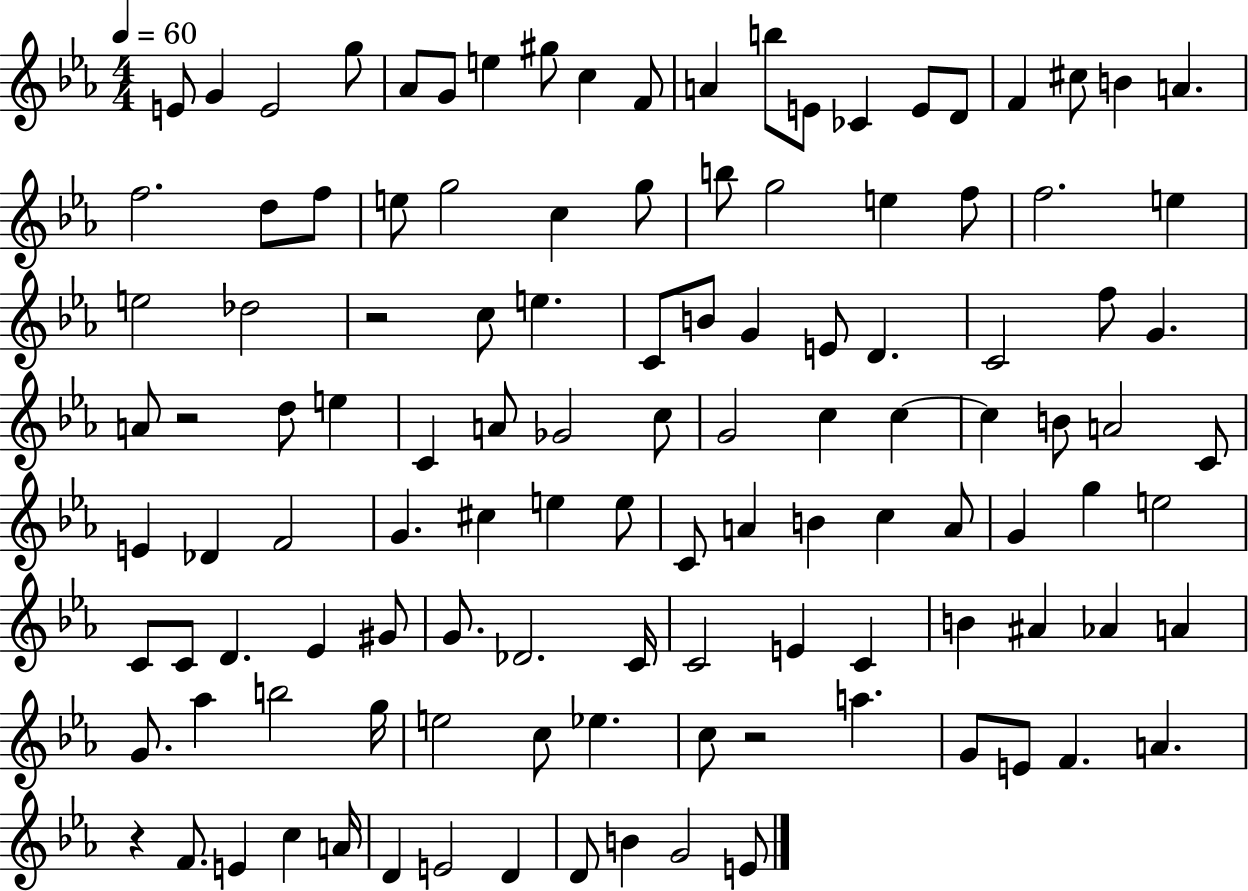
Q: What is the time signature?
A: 4/4